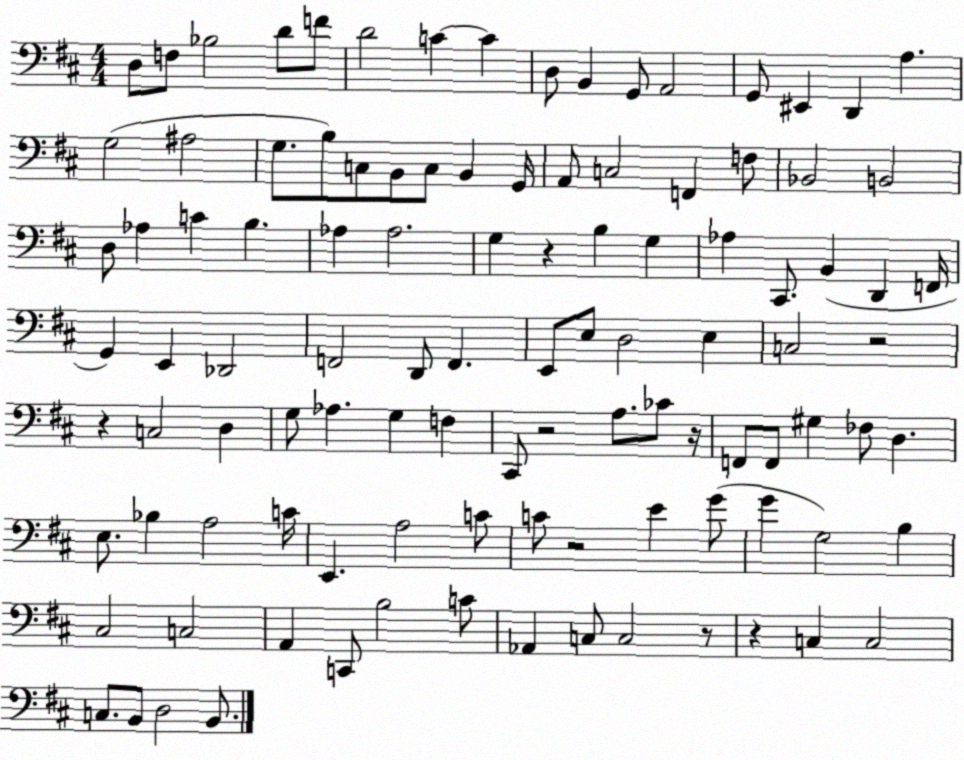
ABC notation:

X:1
T:
M:4/4
L:1/8
K:D clef=bass
D, =F, _B,4 D =F | D4 =C2- =C2 | D, B,,2 G,, A,,4 | G,, ^E,,2 D,,2 A,3 |
(G,4 ^A,4 | G,3/2 B,) =C, B,, =C, B,,2 G,,/2 | A,, =C,4 =F,,2 =F, | _B,,4 =B,,4 |
D, _A,2 =C2 B,3 | _A,2 _A,6 | G,2 z2 B,2 G,2 | _A,2 C,,3/2 (B,,2 D,,2 =F,,/2 |
G,,2) E,,2 _D,,4 | =F,,4 D,, =F,,3 | E,, E, D,4 E,2 | =C,4 z4 |
z2 =C,4 D,2 | G, _A,3 G,2 =F,2 | C,, z4 A,3/2 _C z/2 | =F,, =F,, ^G,2 _F, D,3 |
E,3/2 _B,2 A,4 =C/2 | E,,3 A,4 =C | =C z4 E2 (G | G2 G,4) B,2 |
C,4 =C,4 | A,,2 =C,, B,4 =C | _A,,2 =C, =C,4 z | z2 =C,2 =C,4 |
=C,3/2 B,, D,4 B,,3/2 |]